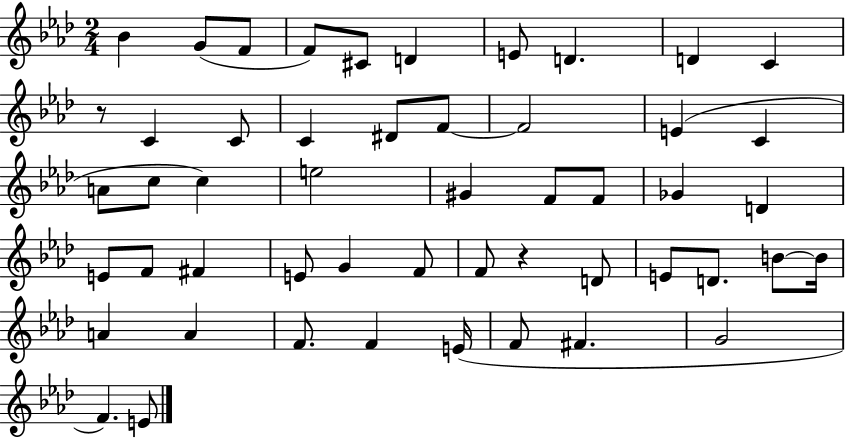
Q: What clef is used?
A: treble